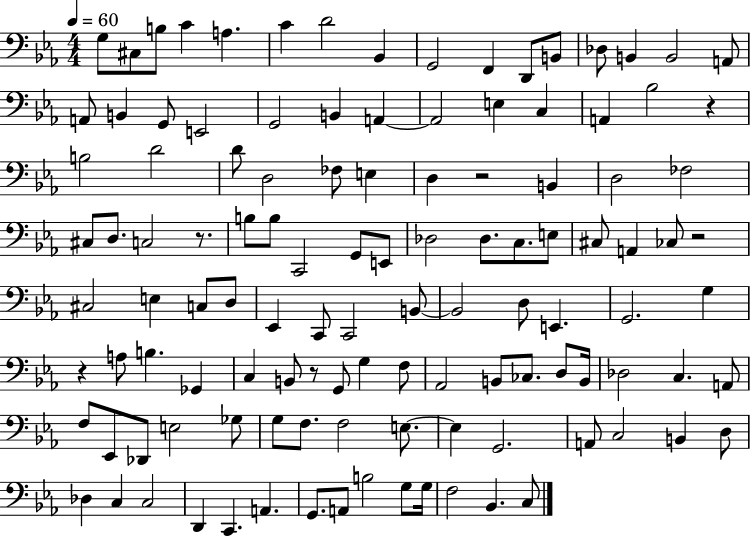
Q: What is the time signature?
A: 4/4